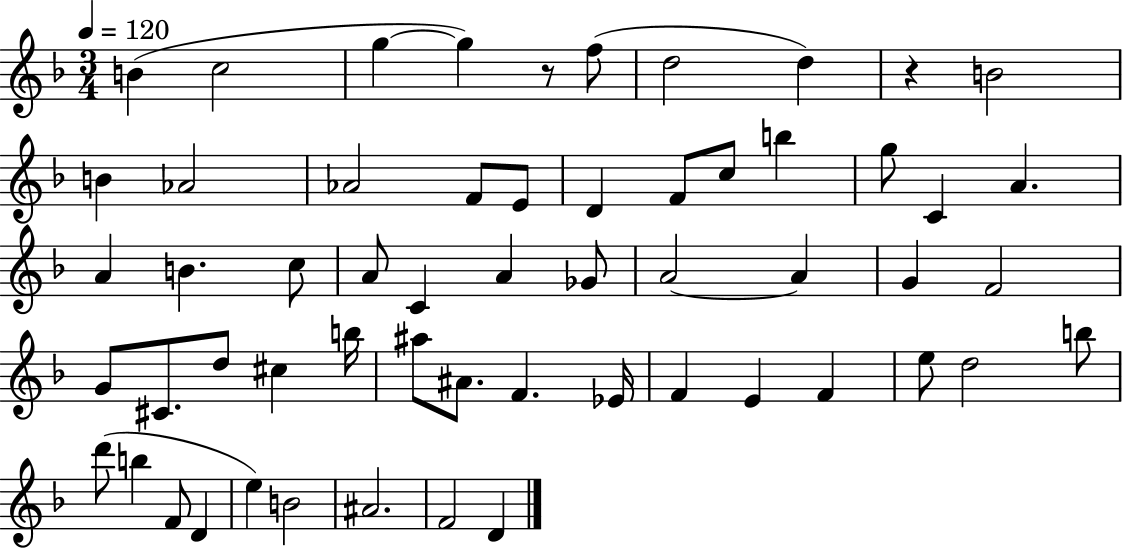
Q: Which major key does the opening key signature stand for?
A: F major